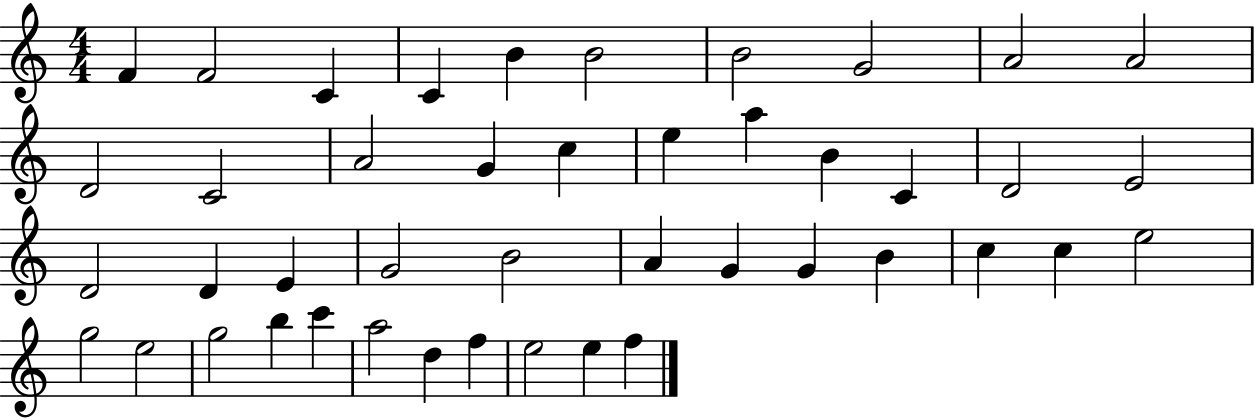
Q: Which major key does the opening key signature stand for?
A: C major